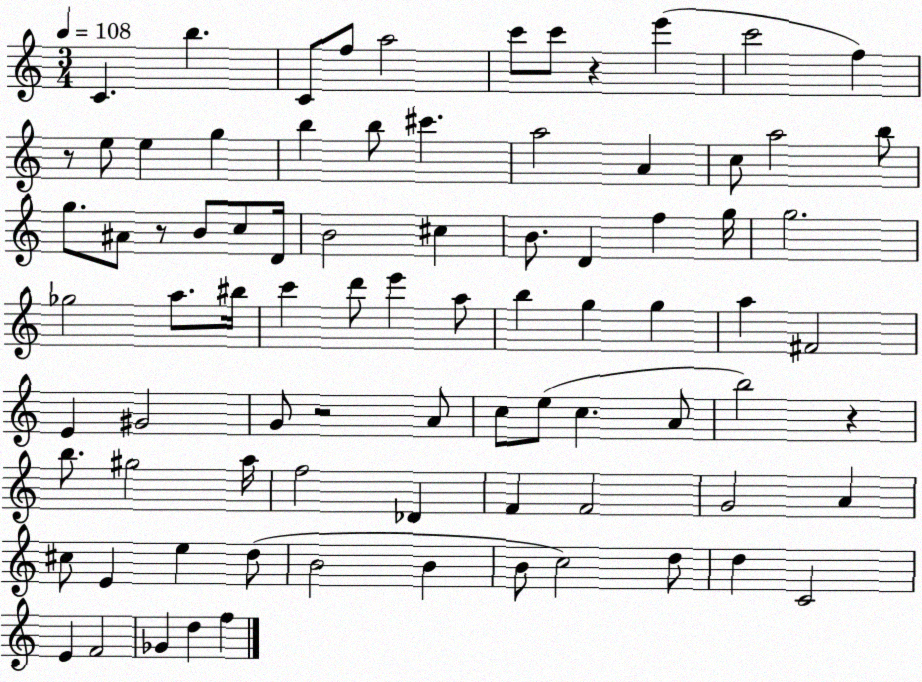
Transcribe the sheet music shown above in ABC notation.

X:1
T:
M:3/4
L:1/8
Q:1/4=108
K:C
C3 b3 | C f a4 | c' c' z2 (e'2 | c'4 f2) |
z e e2 g2 | b2 b ^c'3 | a4 A2 | c a4 b |
g3/2 ^A z B c D/2 | B4 ^c2 | B3/2 D2 f2 g/2 | g6 |
_g4 a3/2 ^b/2 | c'2 d' e'2 a | b2 g2 g2 | a2 ^F4 |
E2 ^G4 | G z4 A | c (e c3 A | b4) z2 |
b3/2 ^g4 a/2 | f4 _D2 | F2 F4 | G4 A2 |
^c E2 e2 (d | B4 B2 | B c4) d | d2 C4 |
E2 F4 | _G2 d2 f2 |]